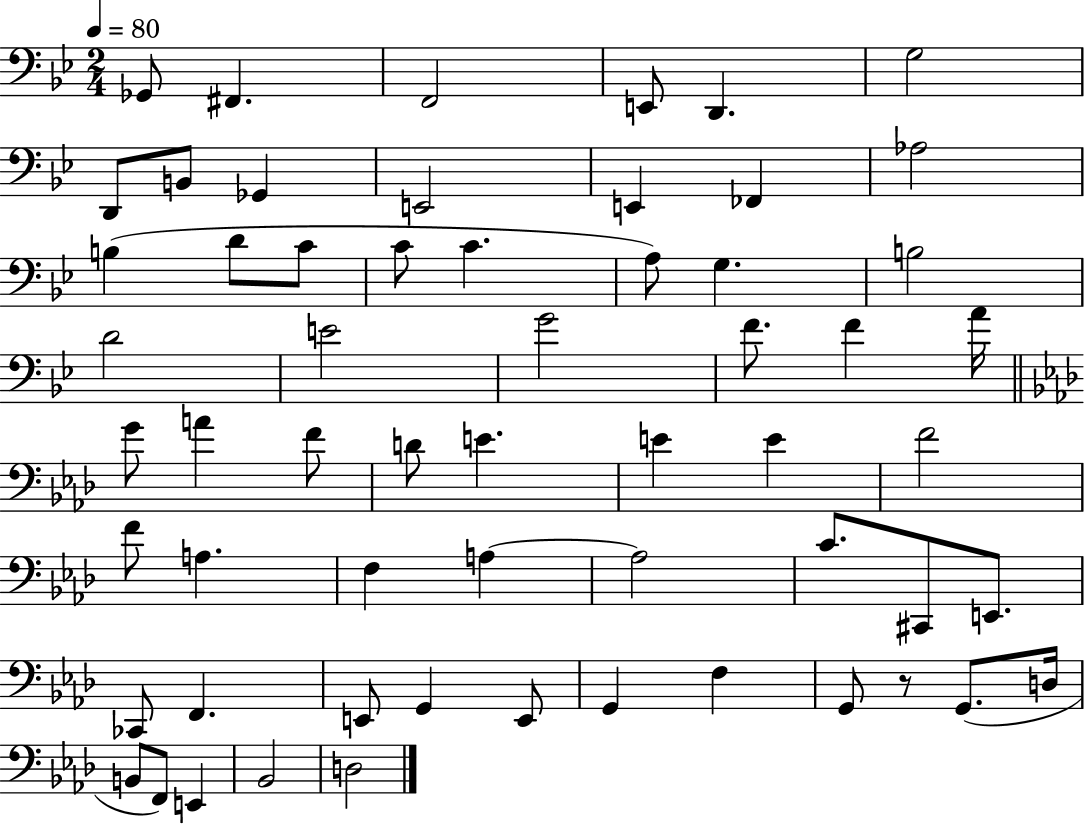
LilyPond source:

{
  \clef bass
  \numericTimeSignature
  \time 2/4
  \key bes \major
  \tempo 4 = 80
  ges,8 fis,4. | f,2 | e,8 d,4. | g2 | \break d,8 b,8 ges,4 | e,2 | e,4 fes,4 | aes2 | \break b4( d'8 c'8 | c'8 c'4. | a8) g4. | b2 | \break d'2 | e'2 | g'2 | f'8. f'4 a'16 | \break \bar "||" \break \key aes \major g'8 a'4 f'8 | d'8 e'4. | e'4 e'4 | f'2 | \break f'8 a4. | f4 a4~ | a2 | c'8. cis,8 e,8. | \break ces,8 f,4. | e,8 g,4 e,8 | g,4 f4 | g,8 r8 g,8.( d16 | \break b,8 f,8) e,4 | bes,2 | d2 | \bar "|."
}